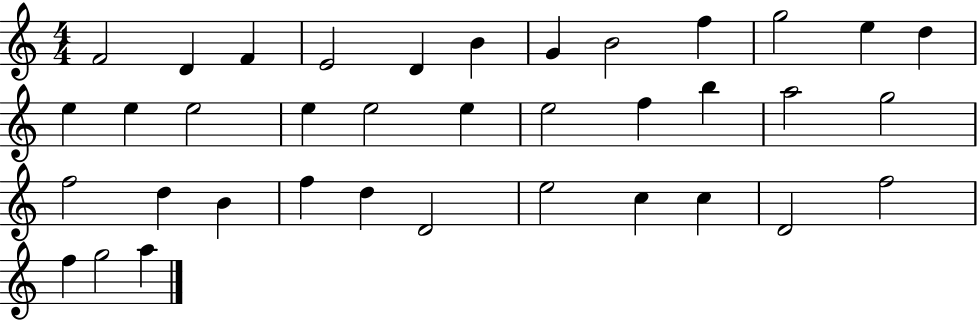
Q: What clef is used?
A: treble